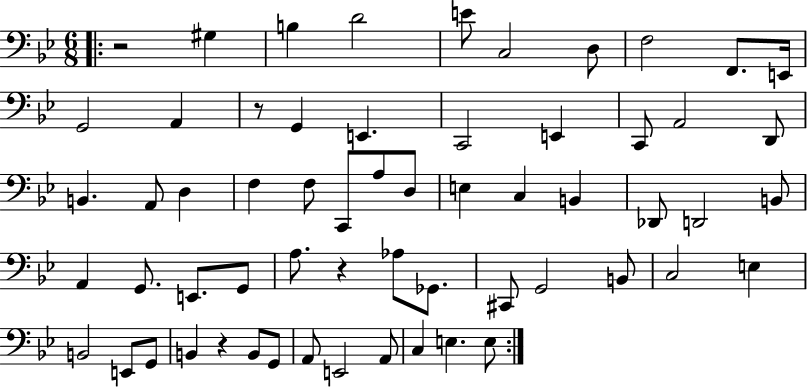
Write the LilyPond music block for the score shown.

{
  \clef bass
  \numericTimeSignature
  \time 6/8
  \key bes \major
  \repeat volta 2 { \bar ".|:" r2 gis4 | b4 d'2 | e'8 c2 d8 | f2 f,8. e,16 | \break g,2 a,4 | r8 g,4 e,4. | c,2 e,4 | c,8 a,2 d,8 | \break b,4. a,8 d4 | f4 f8 c,8 a8 d8 | e4 c4 b,4 | des,8 d,2 b,8 | \break a,4 g,8. e,8. g,8 | a8. r4 aes8 ges,8. | cis,8 g,2 b,8 | c2 e4 | \break b,2 e,8 g,8 | b,4 r4 b,8 g,8 | a,8 e,2 a,8 | c4 e4. e8 | \break }
}